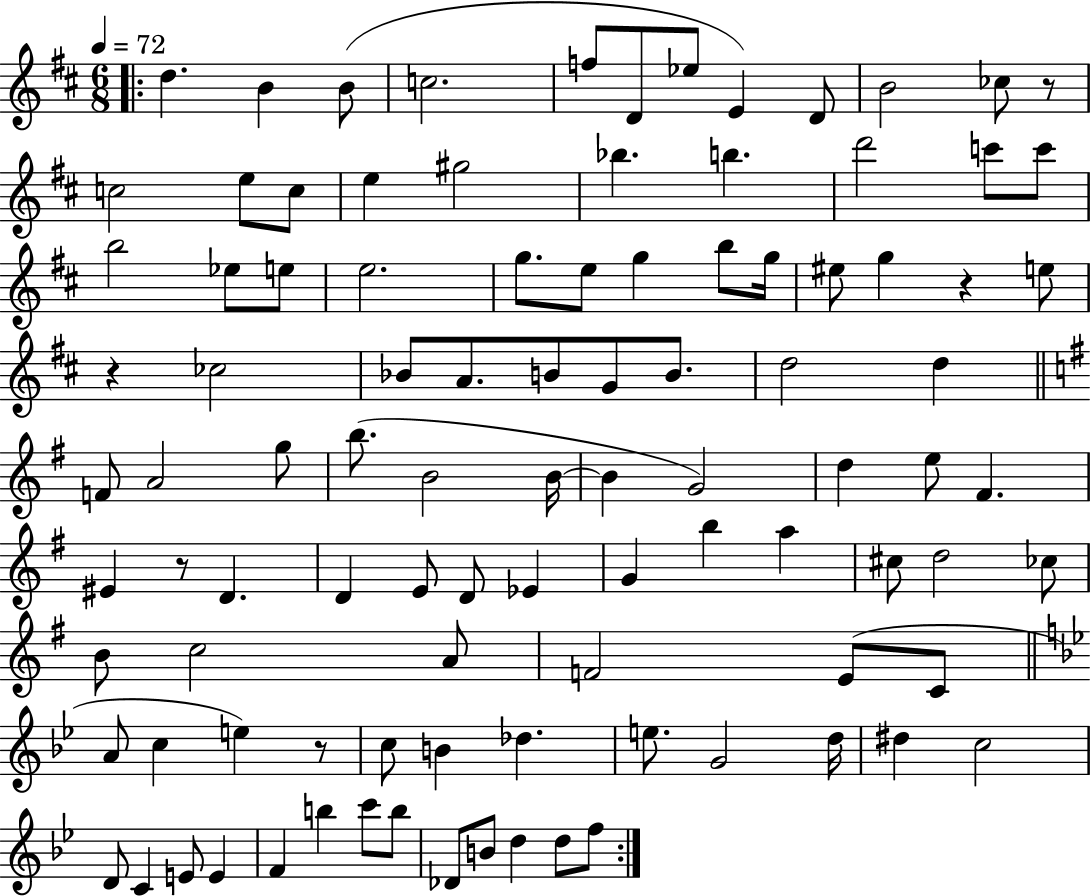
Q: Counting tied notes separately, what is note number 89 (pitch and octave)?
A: B5